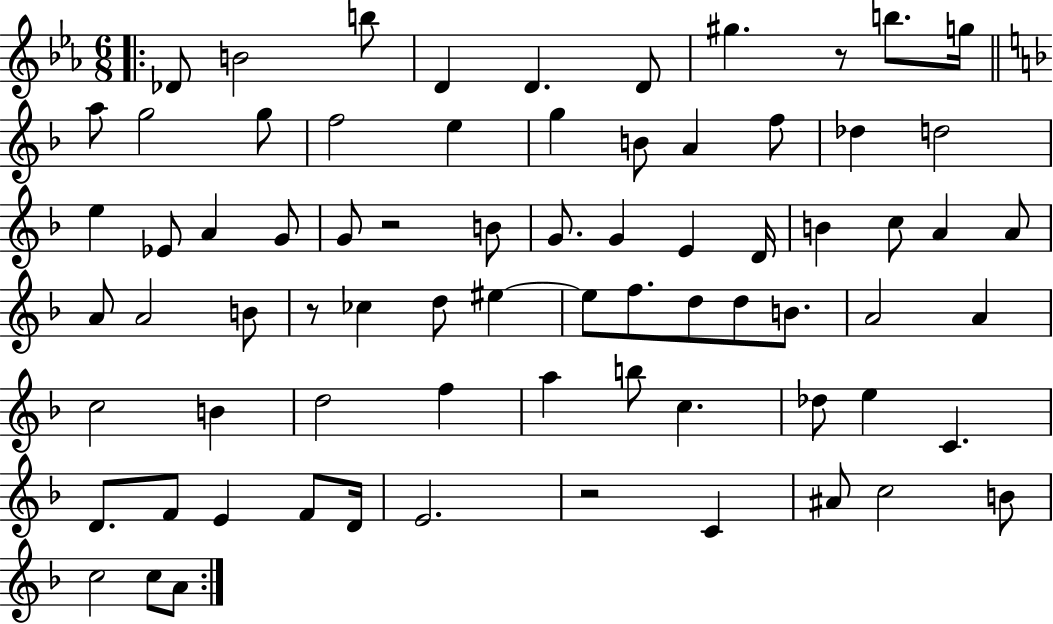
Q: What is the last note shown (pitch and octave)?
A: A4